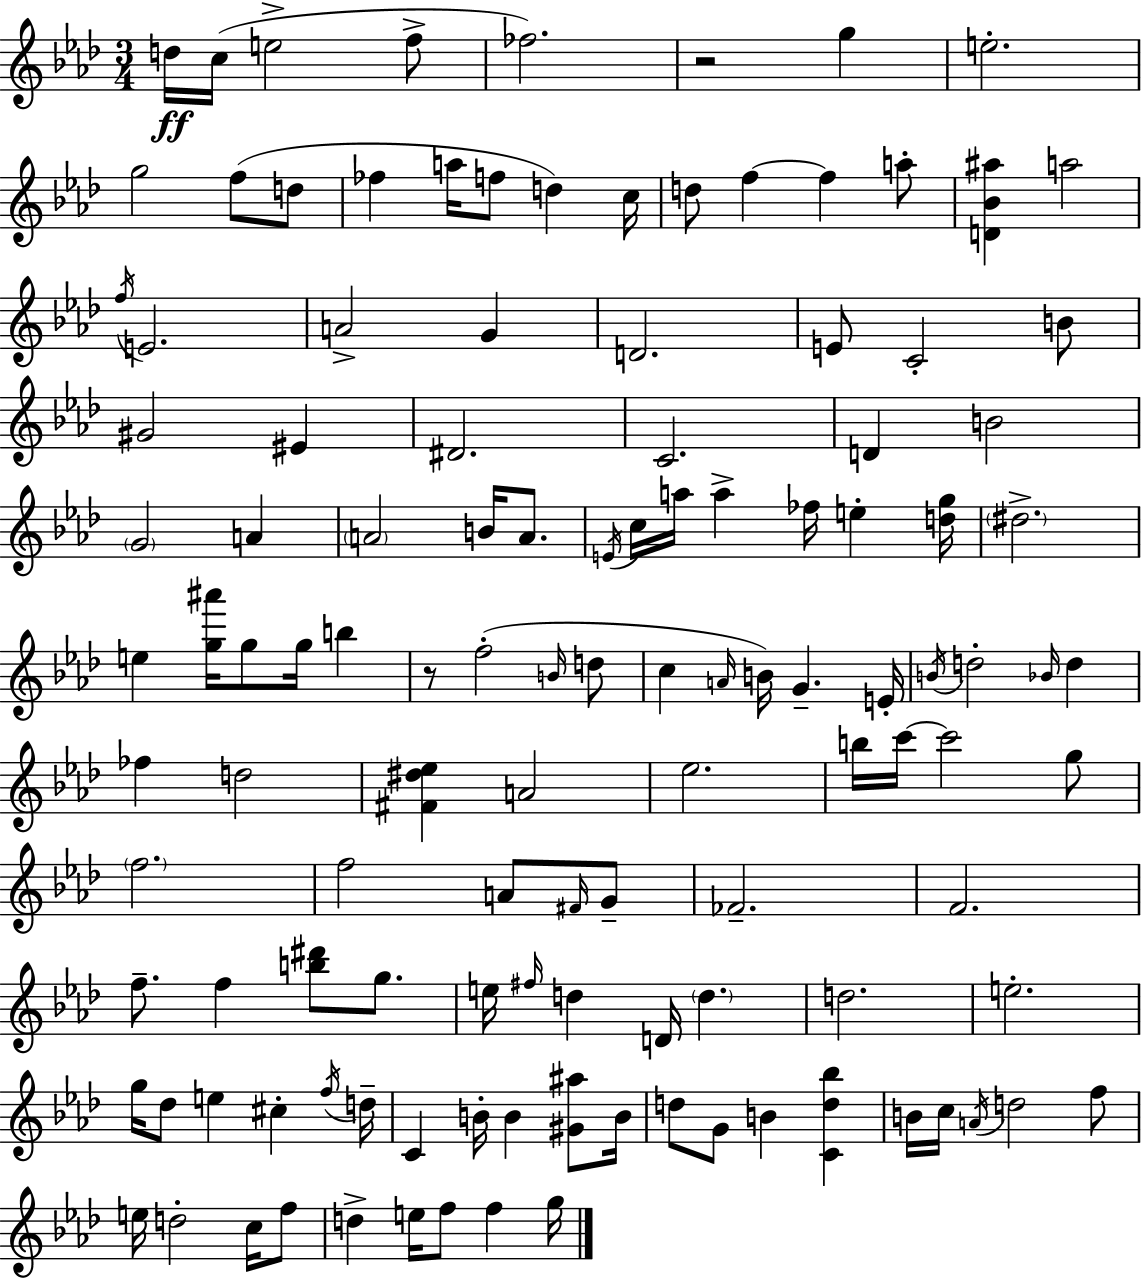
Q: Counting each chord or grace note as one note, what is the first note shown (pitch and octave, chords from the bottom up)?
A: D5